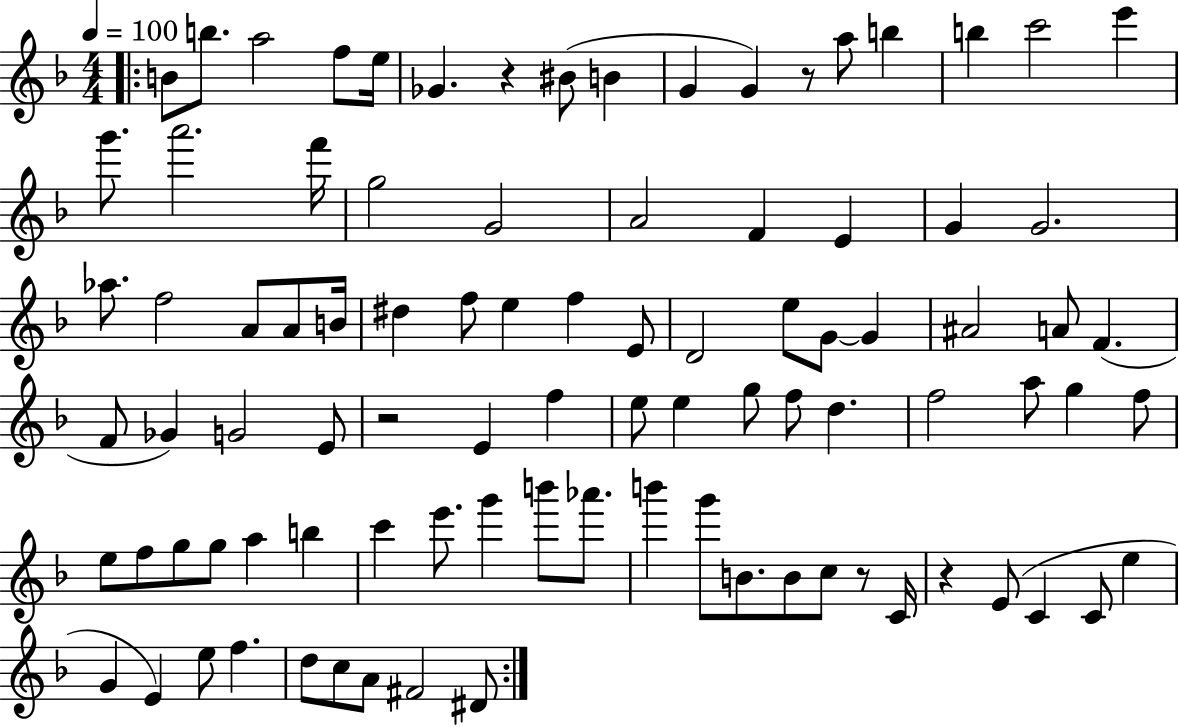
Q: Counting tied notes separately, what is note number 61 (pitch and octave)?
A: G5